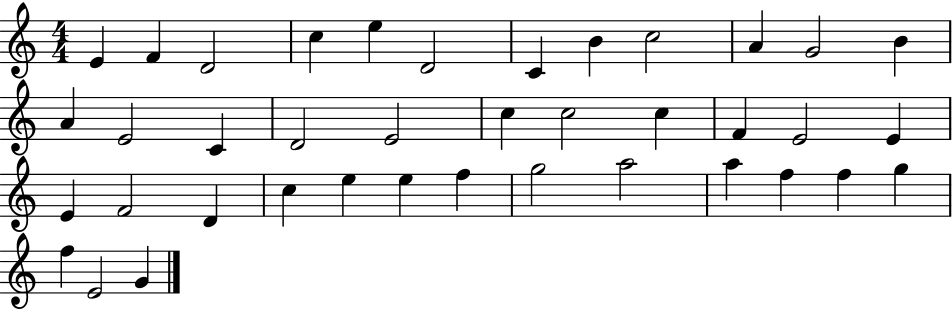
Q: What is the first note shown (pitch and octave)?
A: E4